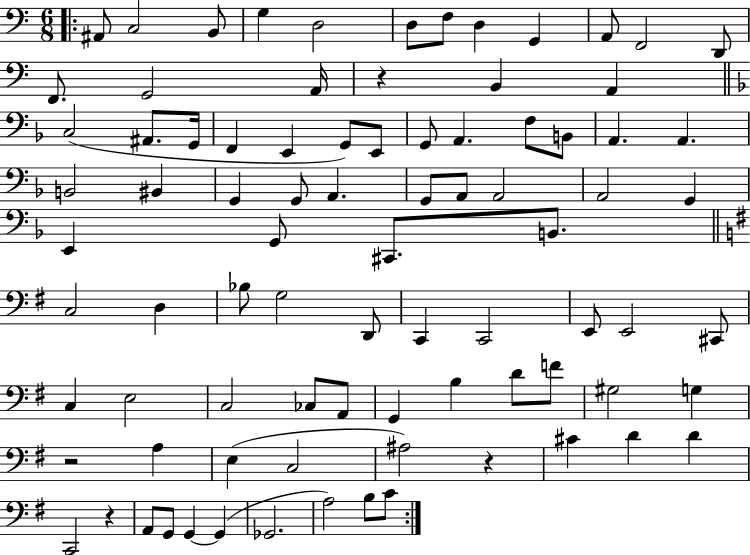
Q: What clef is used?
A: bass